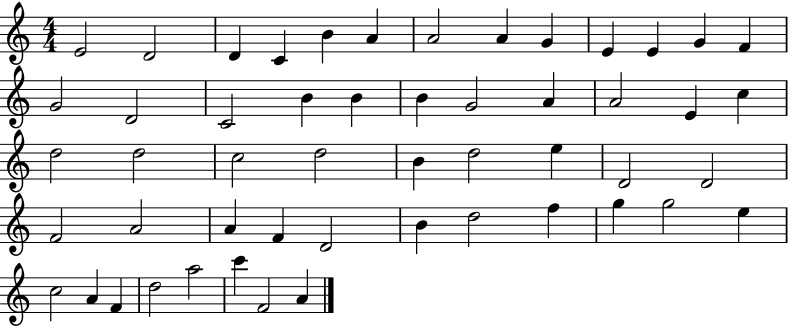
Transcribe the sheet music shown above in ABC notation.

X:1
T:
M:4/4
L:1/8
K:C
E4 D4 | D2 C2 B2 A2 | A4 A2 G2 | E2 E2 G2 F2 |
G4 D4 | C4 B2 B2 | B2 G4 A2 | A4 E2 c2 |
d4 d4 | c4 d4 | B2 d4 e2 | D4 D4 |
F4 A4 | A2 F2 D4 | B2 d4 f2 | g2 g4 e2 |
c4 A2 F2 | d4 a4 | c'2 F4 A2 |]